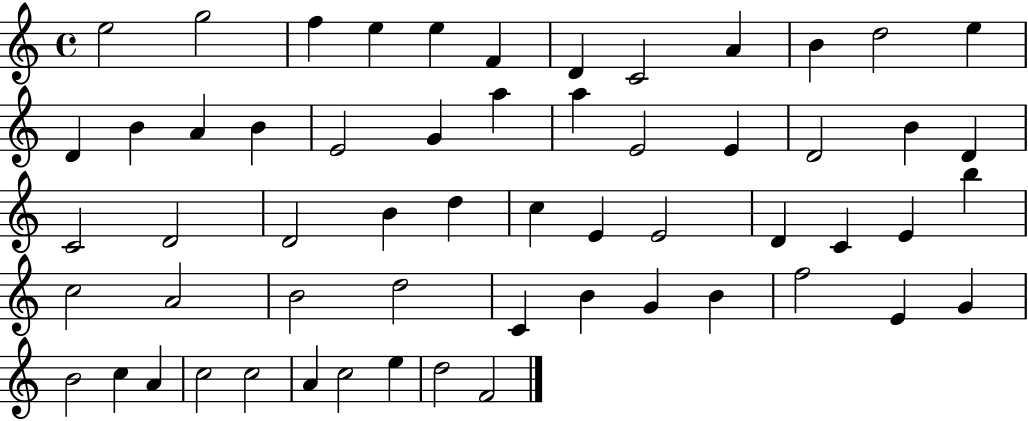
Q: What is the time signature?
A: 4/4